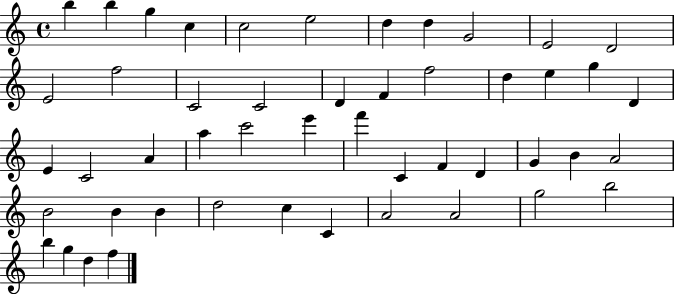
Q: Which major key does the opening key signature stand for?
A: C major